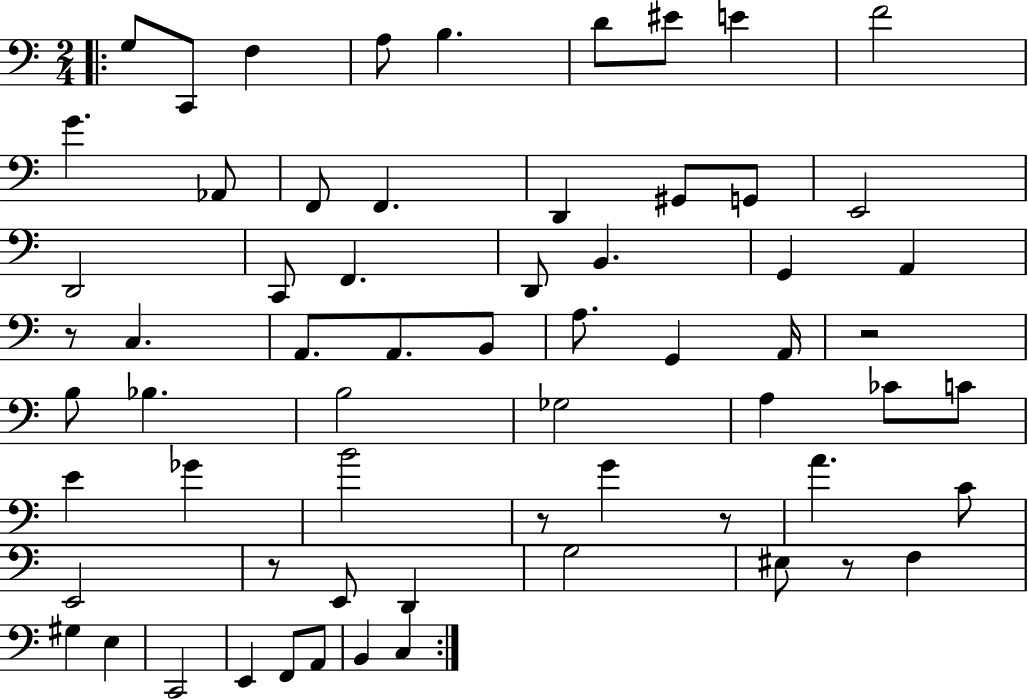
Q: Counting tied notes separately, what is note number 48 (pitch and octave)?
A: G3